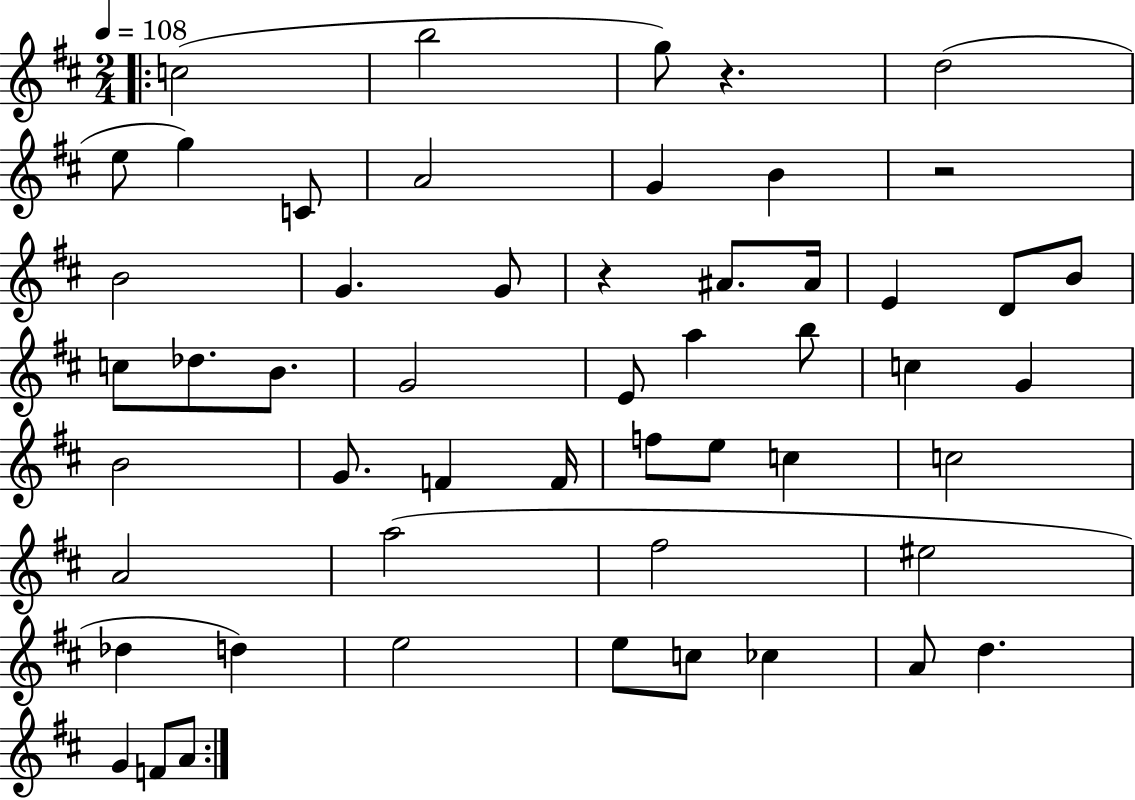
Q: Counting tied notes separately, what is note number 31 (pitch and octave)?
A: F4